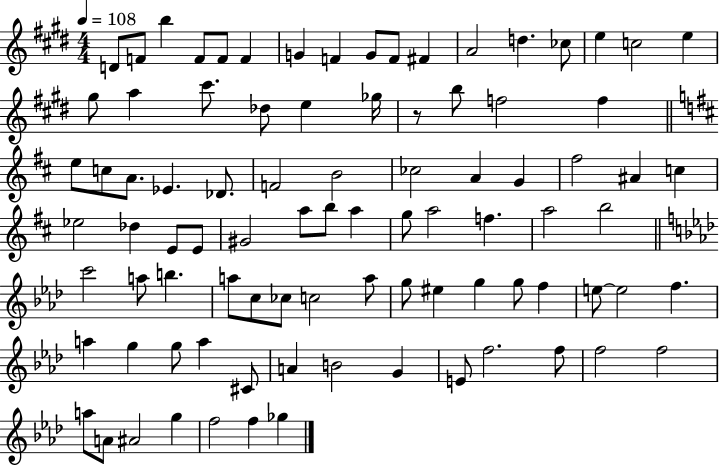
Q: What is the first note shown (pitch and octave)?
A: D4